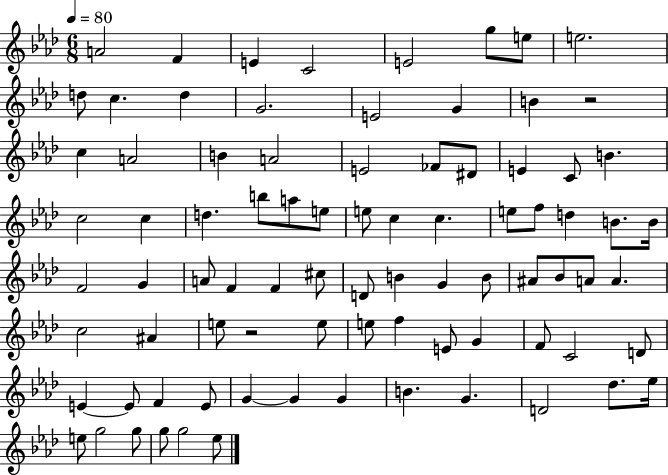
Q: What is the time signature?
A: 6/8